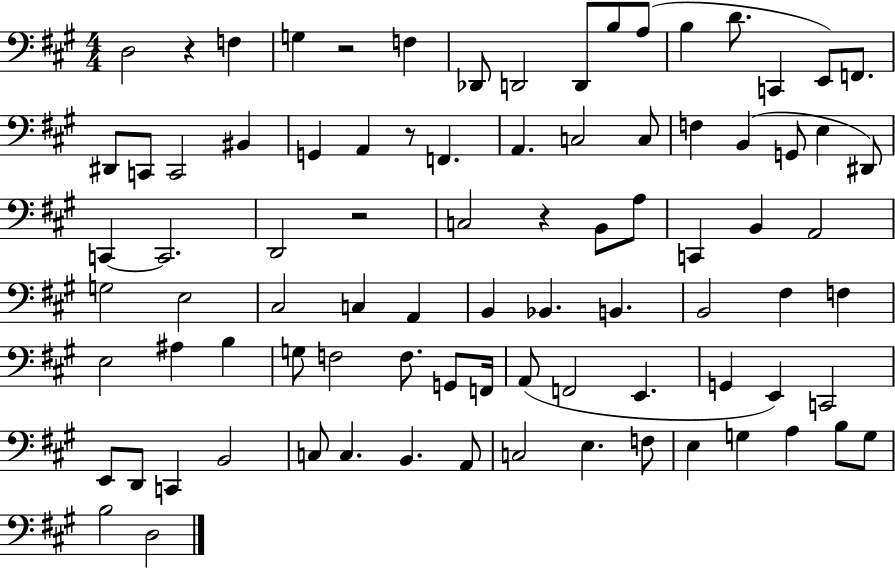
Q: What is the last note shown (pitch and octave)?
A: D3